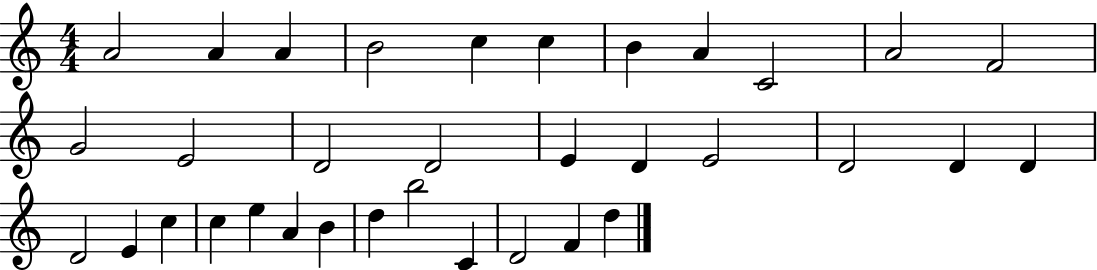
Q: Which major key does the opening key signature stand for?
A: C major